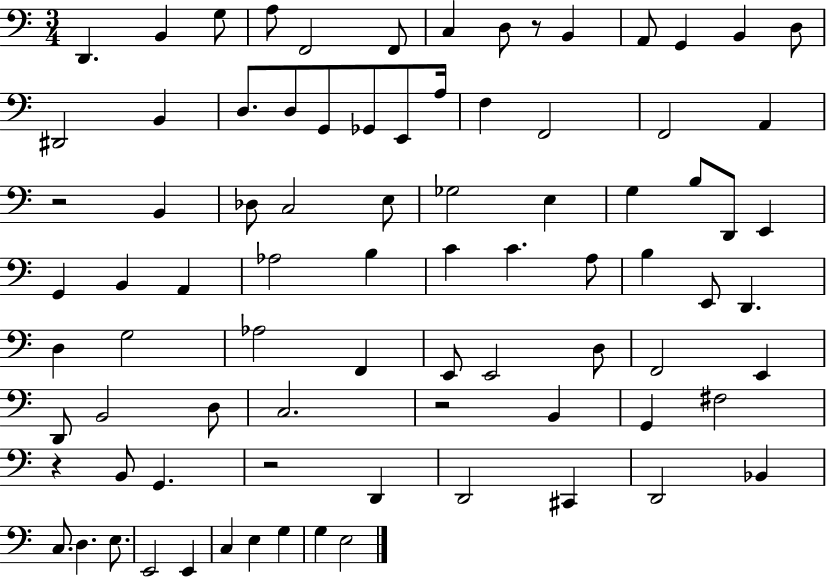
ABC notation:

X:1
T:
M:3/4
L:1/8
K:C clef=bass
D,,3 B,,2 G, | A, F,,4 F,, | C,2 D, z B,,2 | A,, G,,2 B,,2 D, |
^D,,4 B,,2 | D,3/2 D, G,, _G,, E,, A,/2 | F,2 F,,4 | F,,4 A,,2 |
z4 B,,2 | _D, C,4 E, | _G,4 E,2 | G,2 B, D,, E,,2 |
G,,2 B,,2 A,,2 | _A,4 B,2 | C2 C3 A, | B,2 E,, D,,3 |
D,2 G,4 | _A,4 F,,2 | E,, E,,4 D, | F,,4 E,,2 |
D,, B,,4 D, | C,6 | z4 B,,2 | G,,2 ^F,4 |
z2 B,, G,,3 | z4 D,,2 | D,,4 ^C,,2 | D,,4 _B,,2 |
C,3/2 D,3 E,3/2 | E,,4 E,,2 | C,2 E,2 G,2 | G,2 E,4 |]